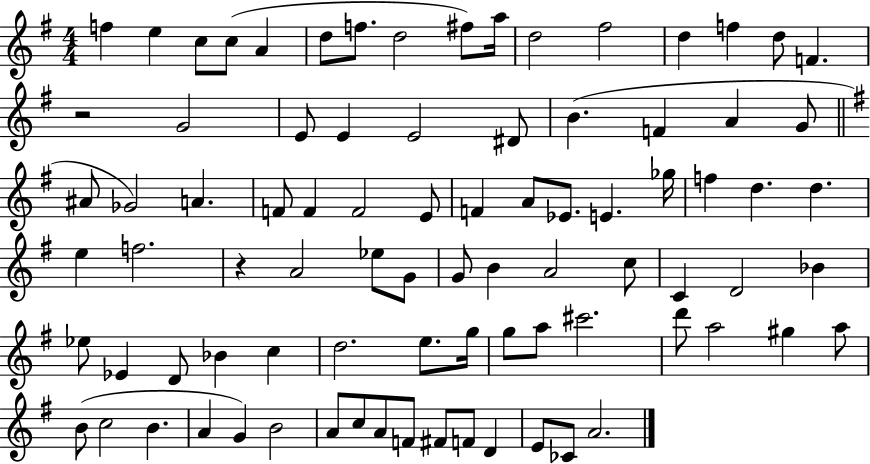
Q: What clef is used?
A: treble